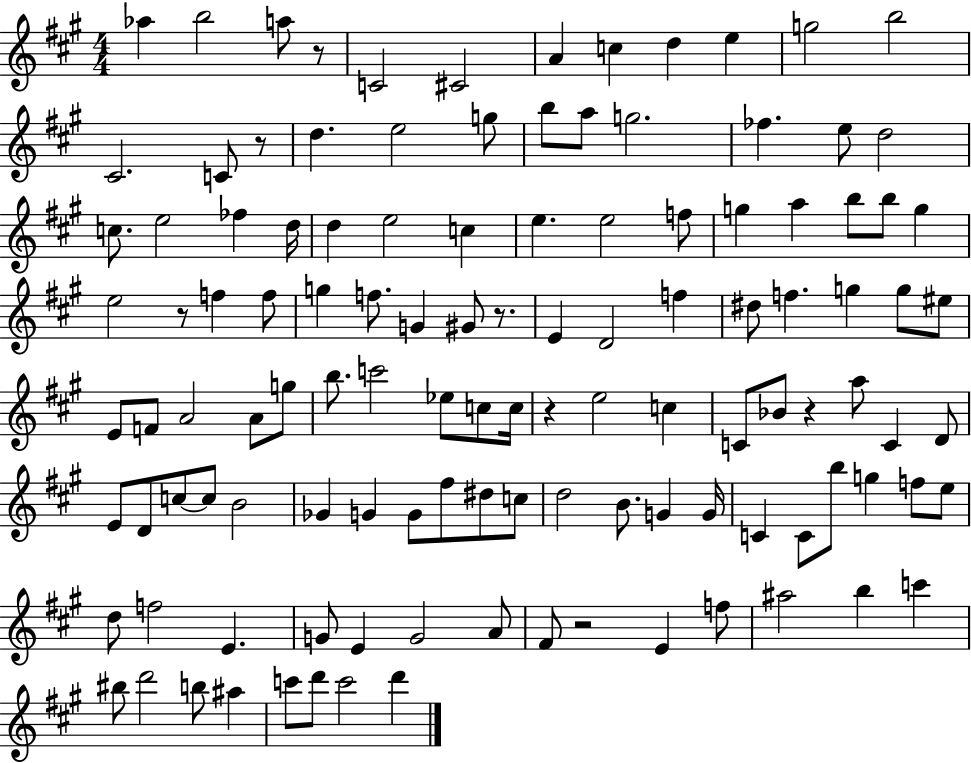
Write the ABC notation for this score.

X:1
T:
M:4/4
L:1/8
K:A
_a2 b4 =a z | =C4 ^C4 | A2 =c2 d2 e2 | =g4 b4 |
C6 =C z | d3 e4 =g | b a =g6 | _f3 e d4 |
=c3/2 e4 _f2 d/2 | d2 e4 =c2 | e3 e4 =f | =g2 a2 b b =g2 |
e4 z =f2 =f | =g2 =f3/2 =G2 ^G z3/2 | E2 D4 =f2 | ^d =f3 =g2 =g ^e |
E =F A4 A =g | b3/2 =c'4 _e =c =c/2 | z2 e4 =c2 | =C _B z2 a =C2 D |
E D =c- =c B4 | _G2 =G2 =G f ^d =c | d4 B3/2 =G2 =G/2 | =C2 =C b =g2 =f e |
d =f4 E3 | =G E2 =G4 A | F z4 E2 =f | ^a4 b2 =c'2 |
^b d'4 =b ^a2 | =c' d' =c'4 d'2 |]